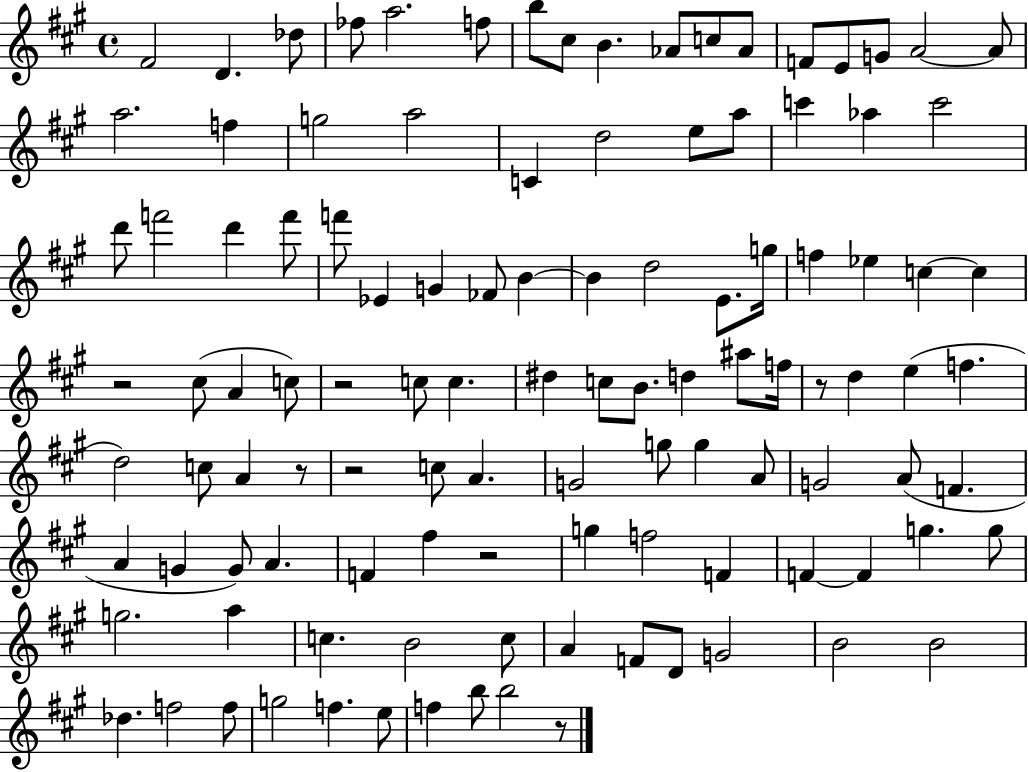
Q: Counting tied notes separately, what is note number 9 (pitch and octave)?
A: B4